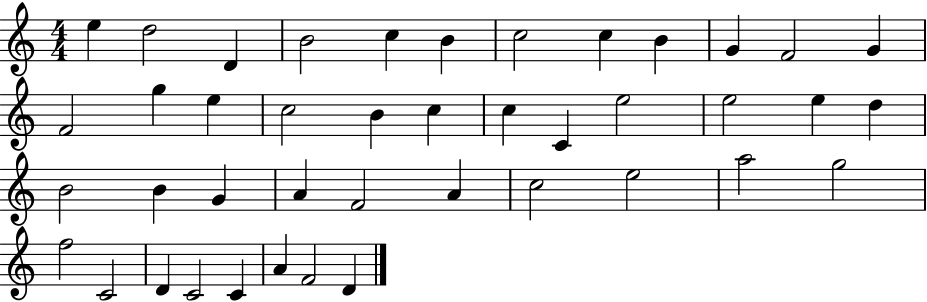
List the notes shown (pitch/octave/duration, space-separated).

E5/q D5/h D4/q B4/h C5/q B4/q C5/h C5/q B4/q G4/q F4/h G4/q F4/h G5/q E5/q C5/h B4/q C5/q C5/q C4/q E5/h E5/h E5/q D5/q B4/h B4/q G4/q A4/q F4/h A4/q C5/h E5/h A5/h G5/h F5/h C4/h D4/q C4/h C4/q A4/q F4/h D4/q